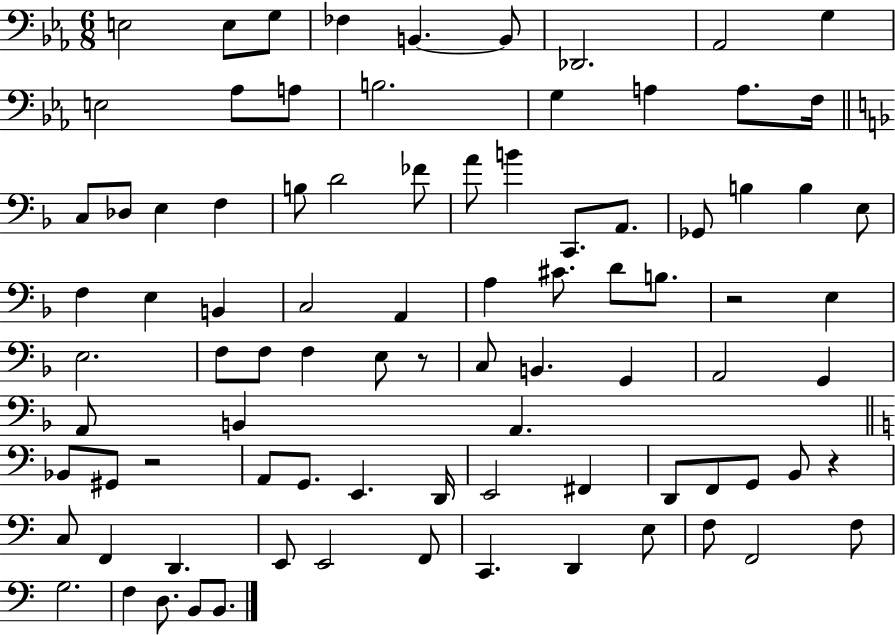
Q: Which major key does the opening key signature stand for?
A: Eb major